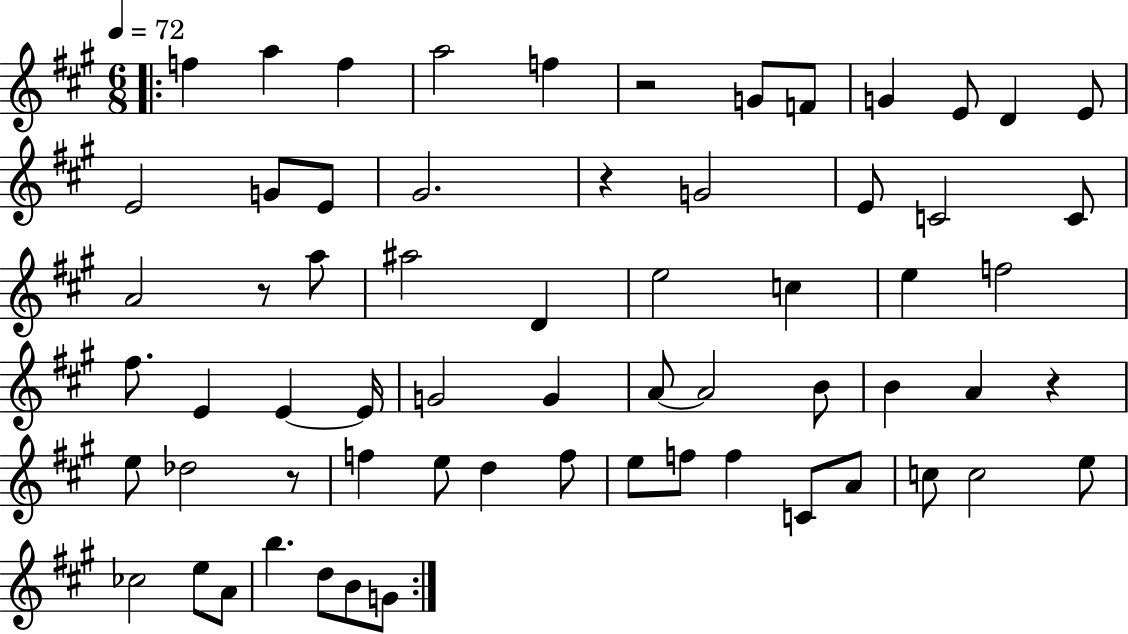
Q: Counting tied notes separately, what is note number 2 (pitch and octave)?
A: A5